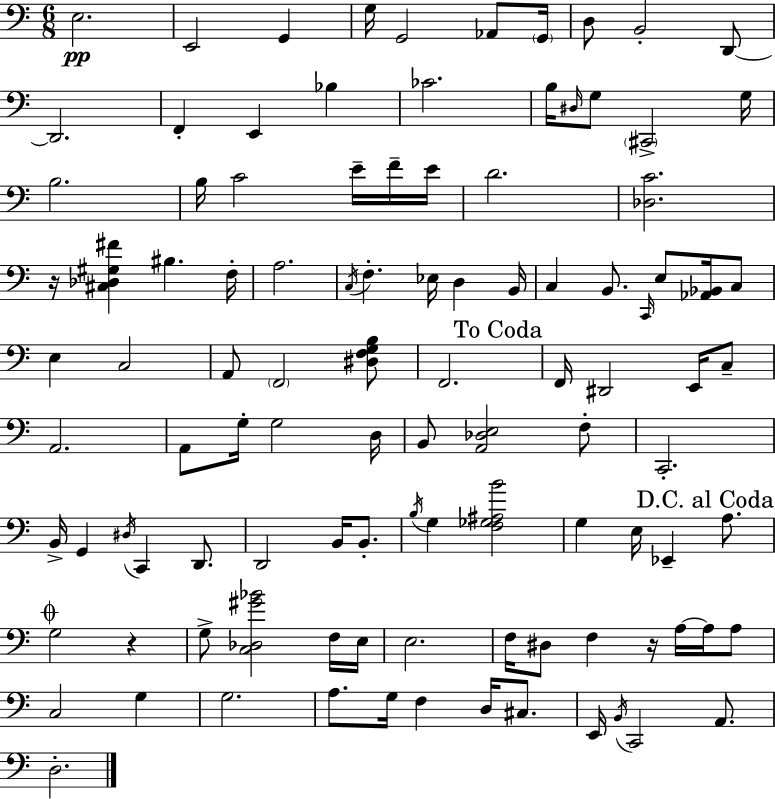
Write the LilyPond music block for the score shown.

{
  \clef bass
  \numericTimeSignature
  \time 6/8
  \key a \minor
  e2.\pp | e,2 g,4 | g16 g,2 aes,8 \parenthesize g,16 | d8 b,2-. d,8~ | \break d,2. | f,4-. e,4 bes4 | ces'2. | b16 \grace { dis16 } g8 \parenthesize cis,2-> g16 | \break b2. | b16 c'2 e'16-- f'16-- e'16 | d'2. | <des c'>2. | \break r16 <cis des gis fis'>4 bis4. f16-. | a2. | \acciaccatura { c16 } f4.-. ees16 d4 b,16 | c4 b,8. \grace { c,16 } e8 <aes, bes,>16 c8 | \break e4 c2 | a,8 \parenthesize f,2 <dis f g b>8 | f,2. | \once \override Score.RehearsalMark.break-visibility = #begin-of-line-invisible \once \override Score.RehearsalMark.self-alignment-X = #RIGHT \mark "To Coda" f,16 dis,2 e,16 c8-- | \break a,2. | a,8 g16-. g2 d16 | b,8 <a, des e>2 f8-. | c,2.-. | \break b,16-> g,4 \acciaccatura { dis16 } c,4 d,8. | d,2 b,16 b,8.-. | \acciaccatura { b16 } g4 <f ges ais b'>2 | g4 e16 ees,4-- a8. | \break \once \override Score.RehearsalMark.break-visibility = #begin-of-line-invisible \once \override Score.RehearsalMark.self-alignment-X = #RIGHT \mark "D.C. al Coda" <>^\markup { \musicglyph "scripts.coda" } g2 r4 | g8-> <c des gis' bes'>2 f16 e16 | e2. | f16 dis8 f4 r16 a16~ a16 a8 | \break c2 g4 | g2. | a8. g16 f4 d16 cis8. | e,16 \acciaccatura { b,16 } c,2 a,8. | \break d2.-. | \bar "|."
}